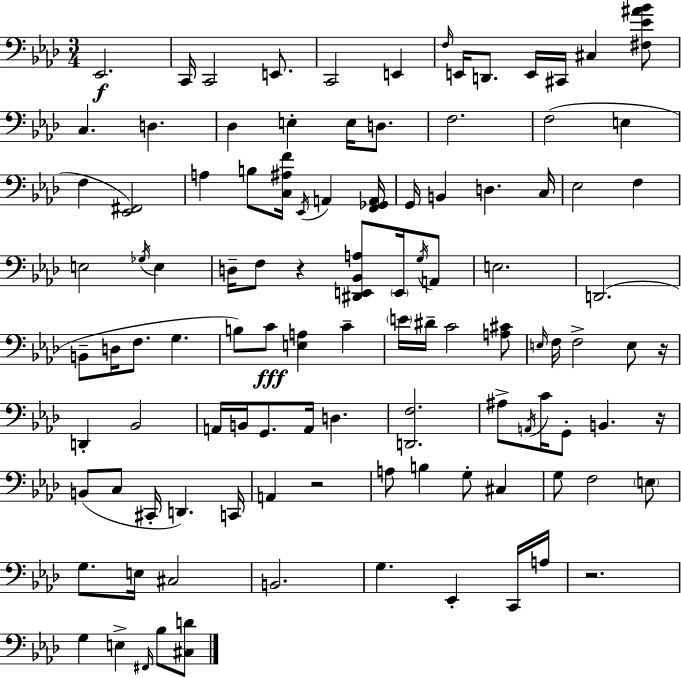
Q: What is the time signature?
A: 3/4